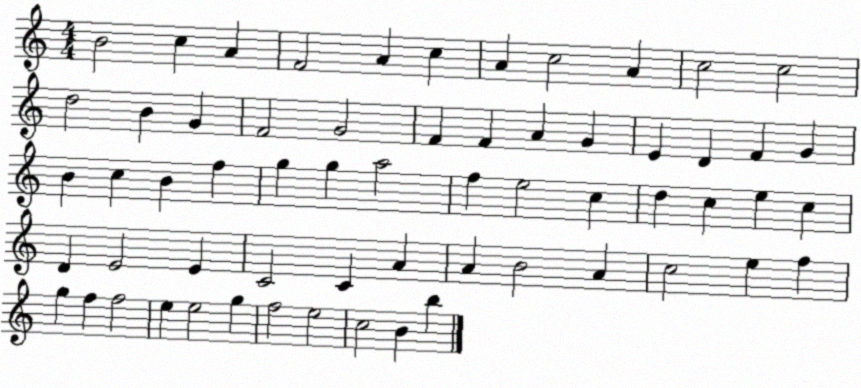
X:1
T:
M:4/4
L:1/8
K:C
B4 c2 A2 | F4 A2 c2 | A2 c4 A2 | c4 c4 |
d4 B2 G2 | F4 G4 | F2 F2 A2 G2 | E2 D2 F2 G2 |
B2 c2 B2 f2 | g2 g2 a4 | f2 e4 c2 | d2 c2 e2 c2 |
D2 E4 E2 | C4 C2 A2 | A2 B4 A2 | c4 e2 f2 |
g2 f2 f4 | e2 e4 g2 | f4 e4 | c4 B2 b2 |]